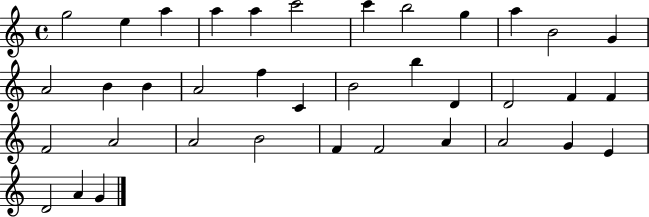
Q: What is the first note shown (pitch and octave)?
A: G5